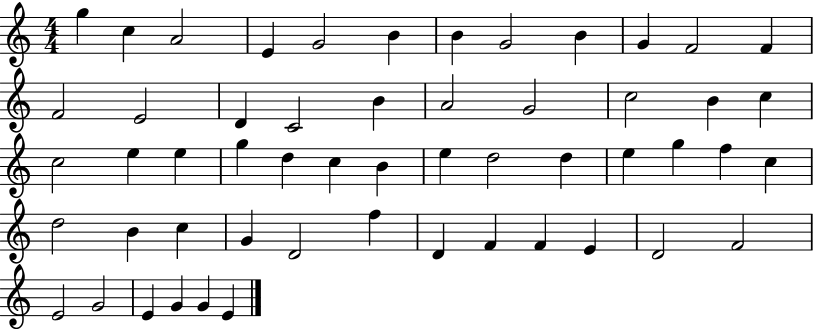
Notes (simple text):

G5/q C5/q A4/h E4/q G4/h B4/q B4/q G4/h B4/q G4/q F4/h F4/q F4/h E4/h D4/q C4/h B4/q A4/h G4/h C5/h B4/q C5/q C5/h E5/q E5/q G5/q D5/q C5/q B4/q E5/q D5/h D5/q E5/q G5/q F5/q C5/q D5/h B4/q C5/q G4/q D4/h F5/q D4/q F4/q F4/q E4/q D4/h F4/h E4/h G4/h E4/q G4/q G4/q E4/q